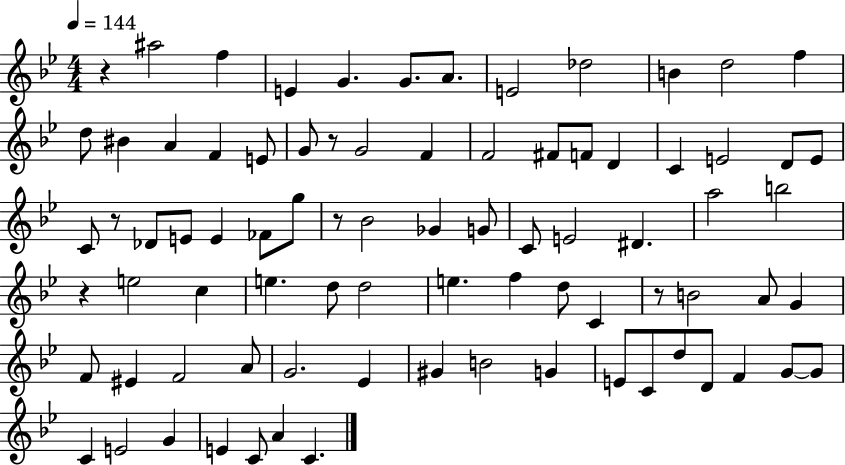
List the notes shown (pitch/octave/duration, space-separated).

R/q A#5/h F5/q E4/q G4/q. G4/e. A4/e. E4/h Db5/h B4/q D5/h F5/q D5/e B#4/q A4/q F4/q E4/e G4/e R/e G4/h F4/q F4/h F#4/e F4/e D4/q C4/q E4/h D4/e E4/e C4/e R/e Db4/e E4/e E4/q Fb4/e G5/e R/e Bb4/h Gb4/q G4/e C4/e E4/h D#4/q. A5/h B5/h R/q E5/h C5/q E5/q. D5/e D5/h E5/q. F5/q D5/e C4/q R/e B4/h A4/e G4/q F4/e E#4/q F4/h A4/e G4/h. Eb4/q G#4/q B4/h G4/q E4/e C4/e D5/e D4/e F4/q G4/e G4/e C4/q E4/h G4/q E4/q C4/e A4/q C4/q.